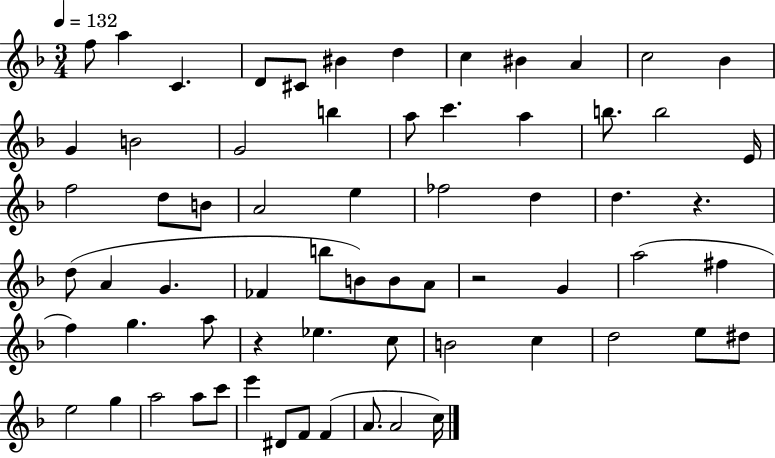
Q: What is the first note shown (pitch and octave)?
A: F5